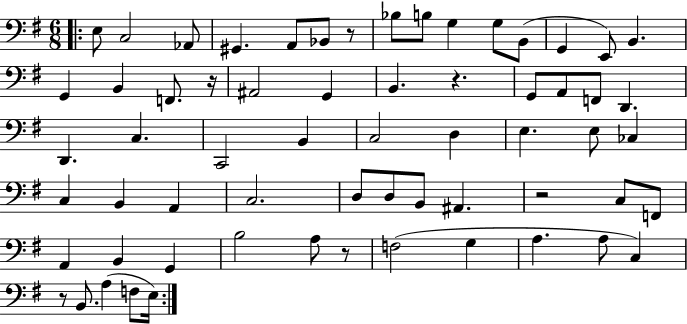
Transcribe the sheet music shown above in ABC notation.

X:1
T:
M:6/8
L:1/8
K:G clef=bass
|: E, C,4 _A,, | ^G,,3 A,, _B,, z | _B, =B, G,2 G, (=B,, | G,,2 E,,) B,,3 |
G,,2 B,,2 =F,,3/2 z/2 | ^A,,4 G,,2 | B,,3 z3 | G,, A,, =F,, D,,3 |
D,,3 C,3 | C,,4 B,,2 | C,4 D,2 | E,3 E, _C,2 |
C,2 B,,2 A,,2 | C,6 | D, D, B,, ^A,,3 | z4 C, =F,, |
A,,2 B,,2 G,,2 | B,4 A, z | (=F,4 G,2 | A,3 A, C,2) |
z B,,3/2 (A,2 =F, E,/2) :|